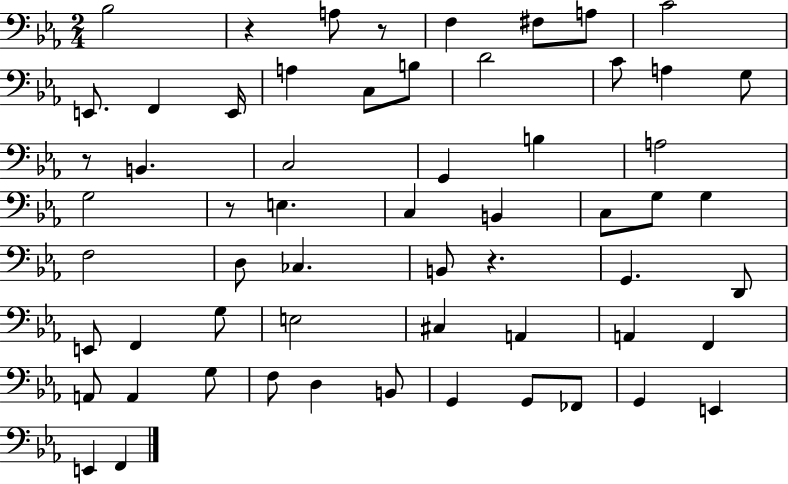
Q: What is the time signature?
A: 2/4